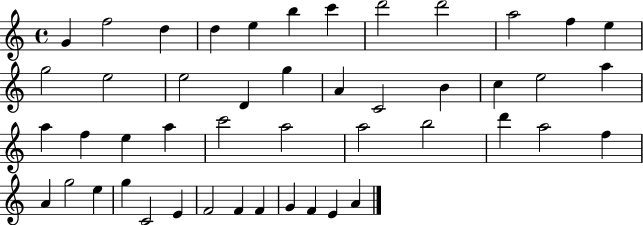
G4/q F5/h D5/q D5/q E5/q B5/q C6/q D6/h D6/h A5/h F5/q E5/q G5/h E5/h E5/h D4/q G5/q A4/q C4/h B4/q C5/q E5/h A5/q A5/q F5/q E5/q A5/q C6/h A5/h A5/h B5/h D6/q A5/h F5/q A4/q G5/h E5/q G5/q C4/h E4/q F4/h F4/q F4/q G4/q F4/q E4/q A4/q